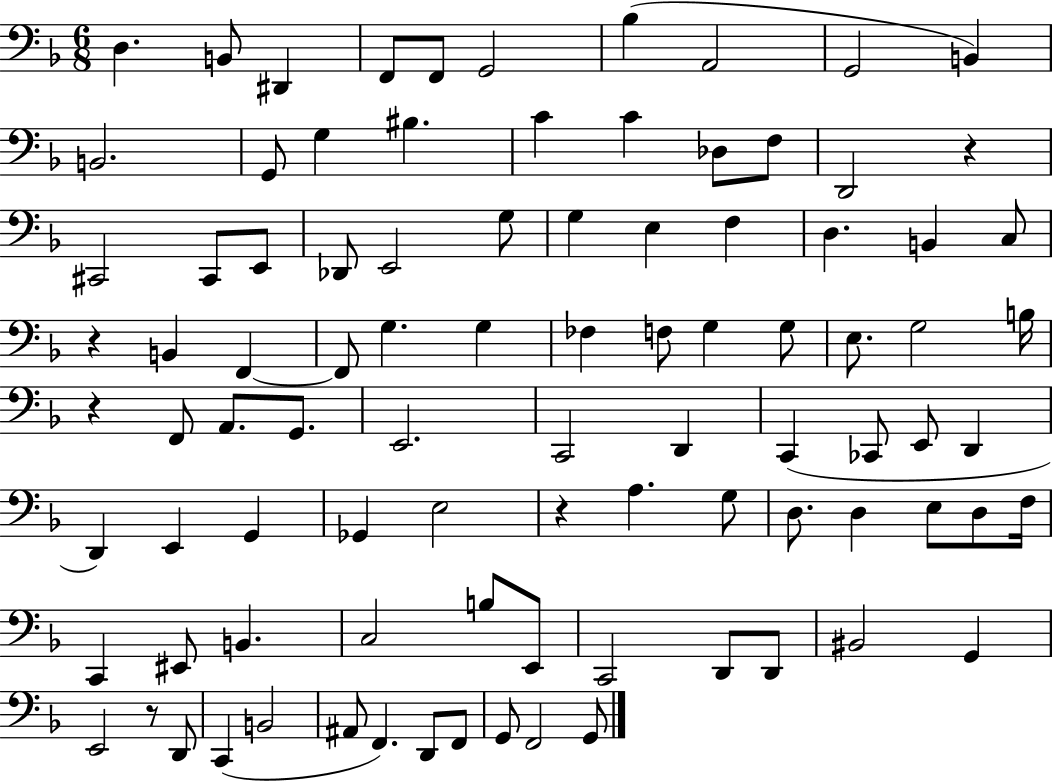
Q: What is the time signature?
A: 6/8